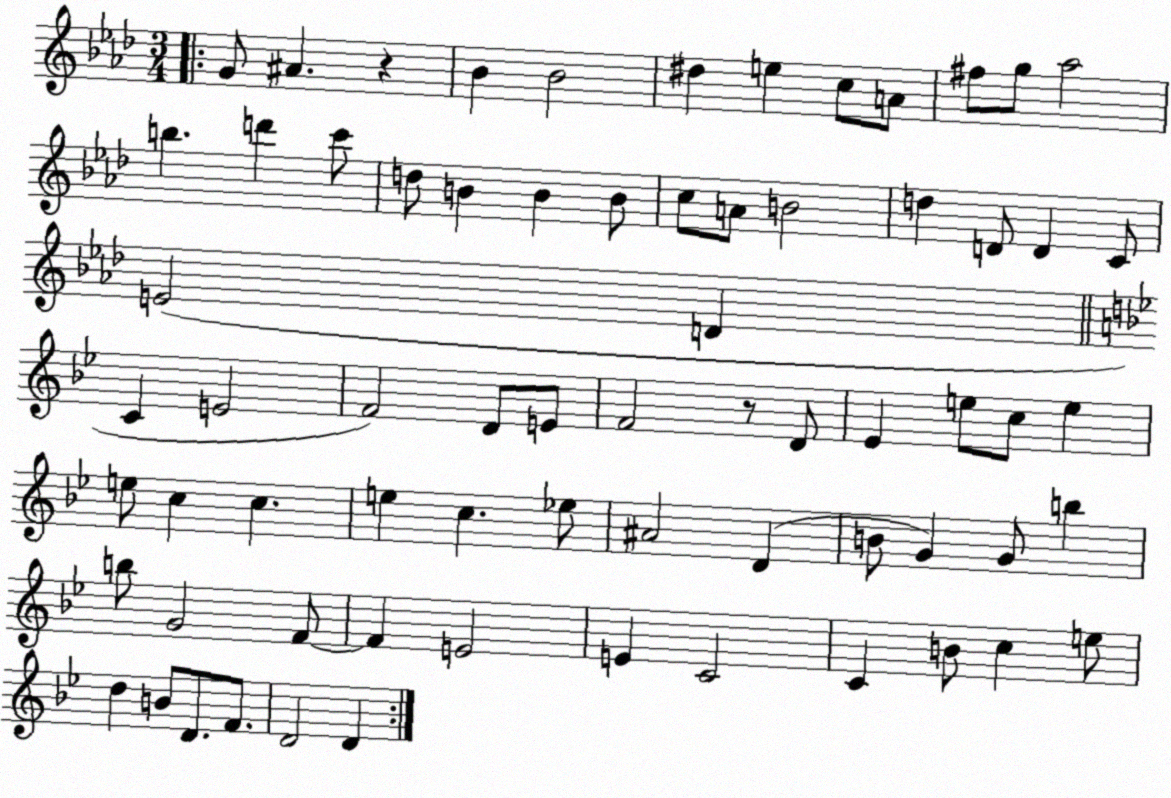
X:1
T:
M:3/4
L:1/8
K:Ab
|: G ^A3 z2 | B2 B4 | ^d2 =e2 c =A | ^f g a4 |
=b3 =d'2 c' | =d =B2 =B2 =B | c =A =B4 | =d2 =D =D2 C |
(=E4 =D2 ||
K:Bb
C2 =E4 | F4) D =E | F4 z D | E2 =e c =e2 |
=e c2 c3 | =e2 c3 _e | ^A4 (D2 | =B G2) G =b2 |
=b G4 F- | F2 =E4 | =E2 C4 | C2 =B c2 =e |
d2 =B D3/2 F3/2 | D4 D2 :|